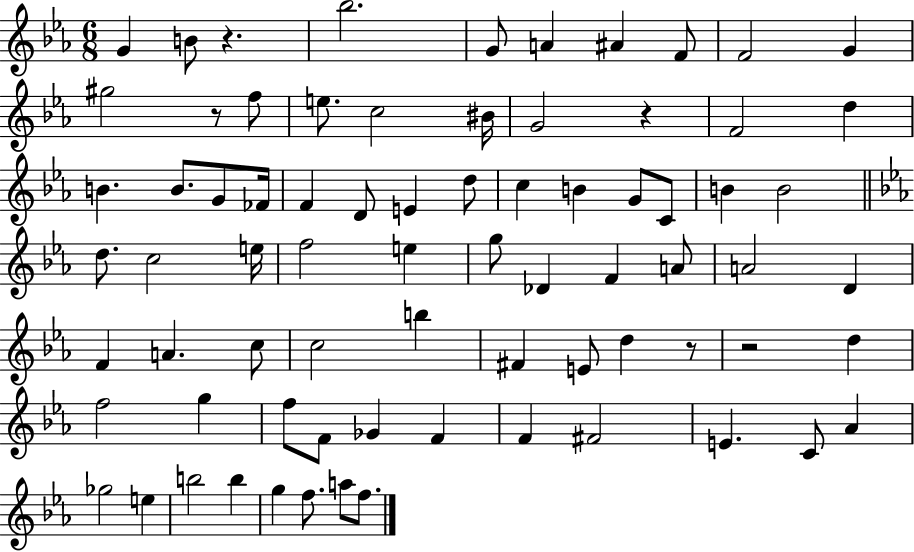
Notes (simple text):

G4/q B4/e R/q. Bb5/h. G4/e A4/q A#4/q F4/e F4/h G4/q G#5/h R/e F5/e E5/e. C5/h B#4/s G4/h R/q F4/h D5/q B4/q. B4/e. G4/e Fb4/s F4/q D4/e E4/q D5/e C5/q B4/q G4/e C4/e B4/q B4/h D5/e. C5/h E5/s F5/h E5/q G5/e Db4/q F4/q A4/e A4/h D4/q F4/q A4/q. C5/e C5/h B5/q F#4/q E4/e D5/q R/e R/h D5/q F5/h G5/q F5/e F4/e Gb4/q F4/q F4/q F#4/h E4/q. C4/e Ab4/q Gb5/h E5/q B5/h B5/q G5/q F5/e. A5/e F5/e.